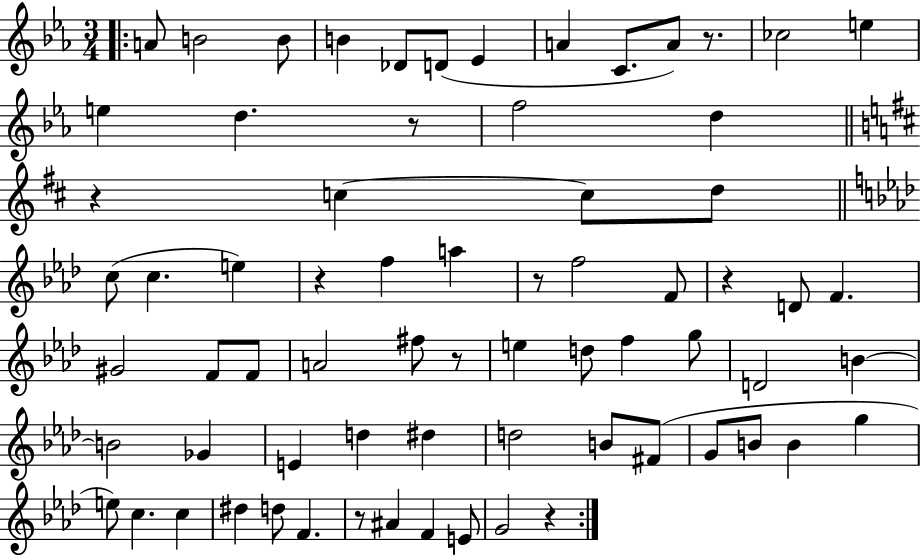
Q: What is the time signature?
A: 3/4